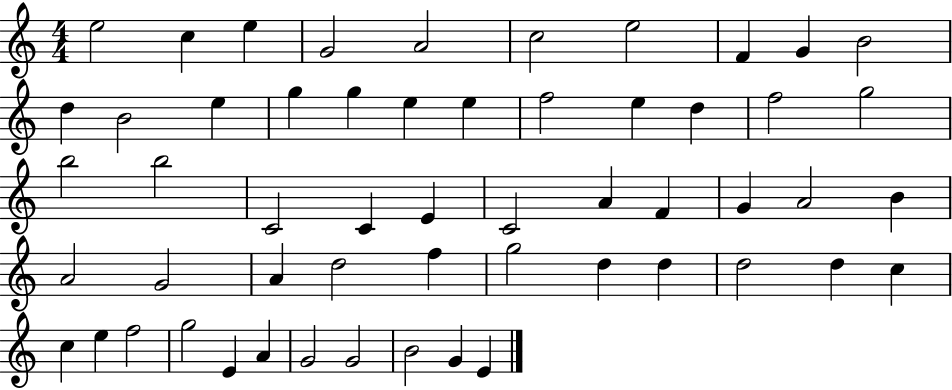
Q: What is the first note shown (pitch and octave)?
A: E5